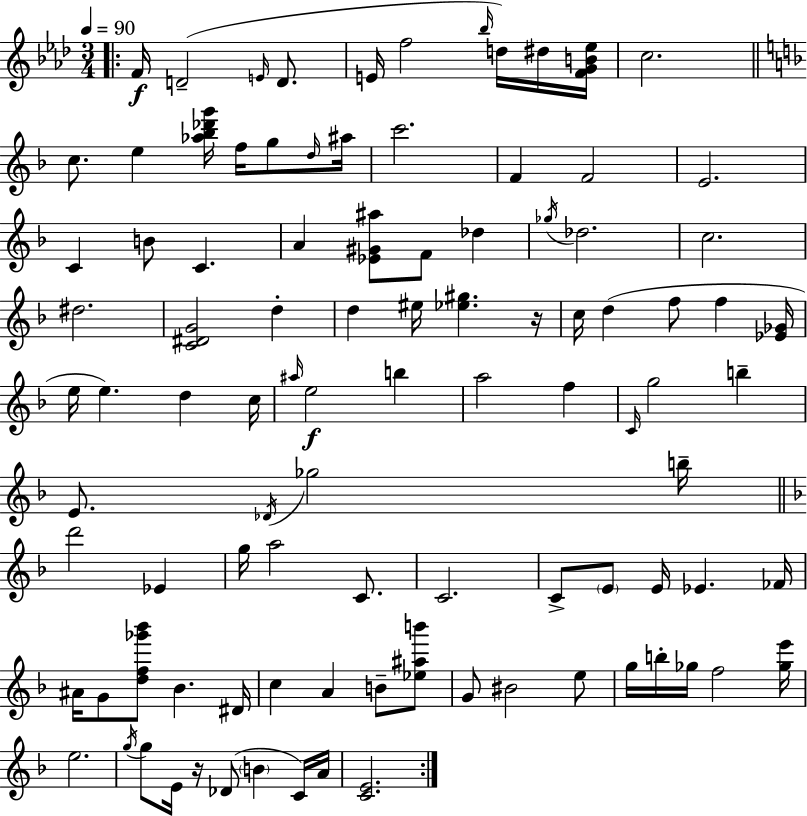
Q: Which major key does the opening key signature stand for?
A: Ab major